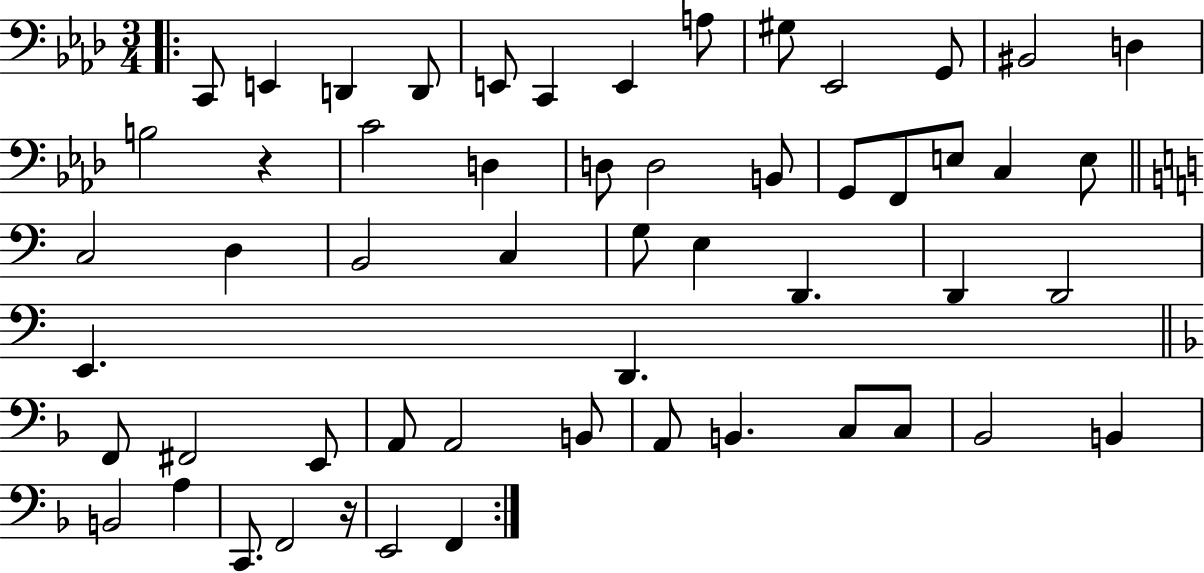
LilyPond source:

{
  \clef bass
  \numericTimeSignature
  \time 3/4
  \key aes \major
  \repeat volta 2 { \bar ".|:" c,8 e,4 d,4 d,8 | e,8 c,4 e,4 a8 | gis8 ees,2 g,8 | bis,2 d4 | \break b2 r4 | c'2 d4 | d8 d2 b,8 | g,8 f,8 e8 c4 e8 | \break \bar "||" \break \key c \major c2 d4 | b,2 c4 | g8 e4 d,4. | d,4 d,2 | \break e,4. d,4. | \bar "||" \break \key d \minor f,8 fis,2 e,8 | a,8 a,2 b,8 | a,8 b,4. c8 c8 | bes,2 b,4 | \break b,2 a4 | c,8. f,2 r16 | e,2 f,4 | }
}